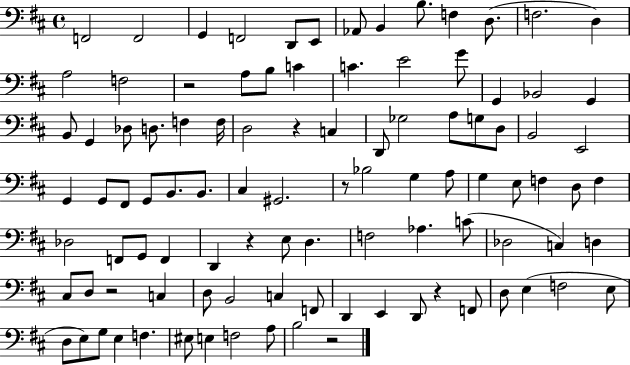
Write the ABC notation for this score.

X:1
T:
M:C
L:1/8
K:D clef=bass
=F,,4 =F,,4 | G,,2 =F,,4 D,, E,, | _A,, B,,2 B,3/2 =F,2 (D,3/2 | =F,6 D,2) |
A,4 =F,4 | z4 A, B, =C2 | =C3 E4 G | G,,2 _B,,4 G,,2 |
B,, G,,2 _D, =D,3/2 =F,2 =F,/2 | D,4 z2 =C,2 | D,, _G,4 A, =G, D, | B,,4 E,,4 |
G,,2 G,, F,, G,, B,,3/2 B,,3/2 | C,2 ^G,,6 | z _B,4 G,2 A, | G,2 E, =F,2 D, =F,2 |
_D,4 =F,, G,, =F,,2 | D,,2 z2 E, D,3 | =F,4 _A,3 (=C | _D,4 =C,2) =D,2 |
C, D, z4 =C,2 | D, B,,4 =C,2 =F,, | D,,2 E,,2 D,, z2 =F,, | D, (E,2 =F,4 E, |
D, E,) G, E,2 =F,3 | ^E, =E,2 =F,4 A, | B,4 z4 |]